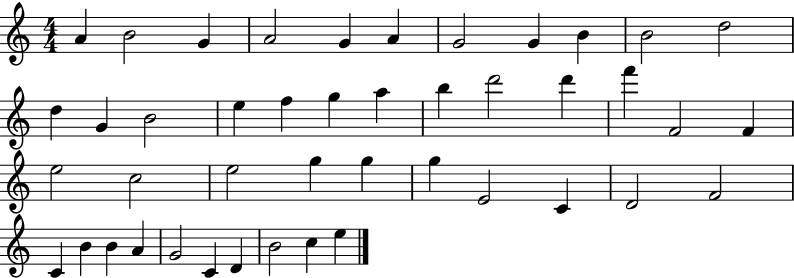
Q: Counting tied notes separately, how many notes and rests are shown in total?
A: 44